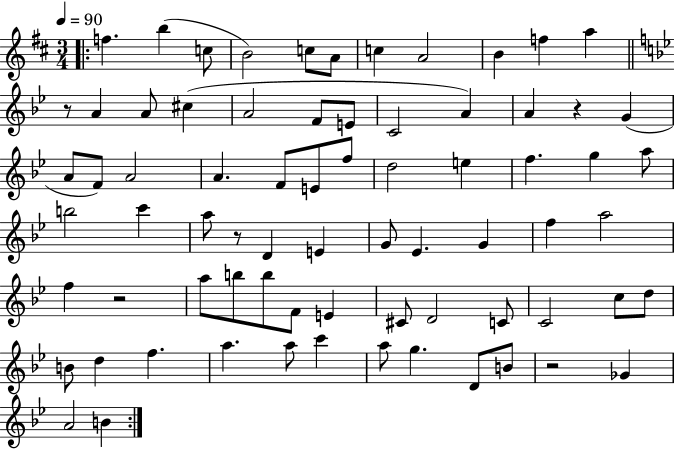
F5/q. B5/q C5/e B4/h C5/e A4/e C5/q A4/h B4/q F5/q A5/q R/e A4/q A4/e C#5/q A4/h F4/e E4/e C4/h A4/q A4/q R/q G4/q A4/e F4/e A4/h A4/q. F4/e E4/e F5/e D5/h E5/q F5/q. G5/q A5/e B5/h C6/q A5/e R/e D4/q E4/q G4/e Eb4/q. G4/q F5/q A5/h F5/q R/h A5/e B5/e B5/e F4/e E4/q C#4/e D4/h C4/e C4/h C5/e D5/e B4/e D5/q F5/q. A5/q. A5/e C6/q A5/e G5/q. D4/e B4/e R/h Gb4/q A4/h B4/q